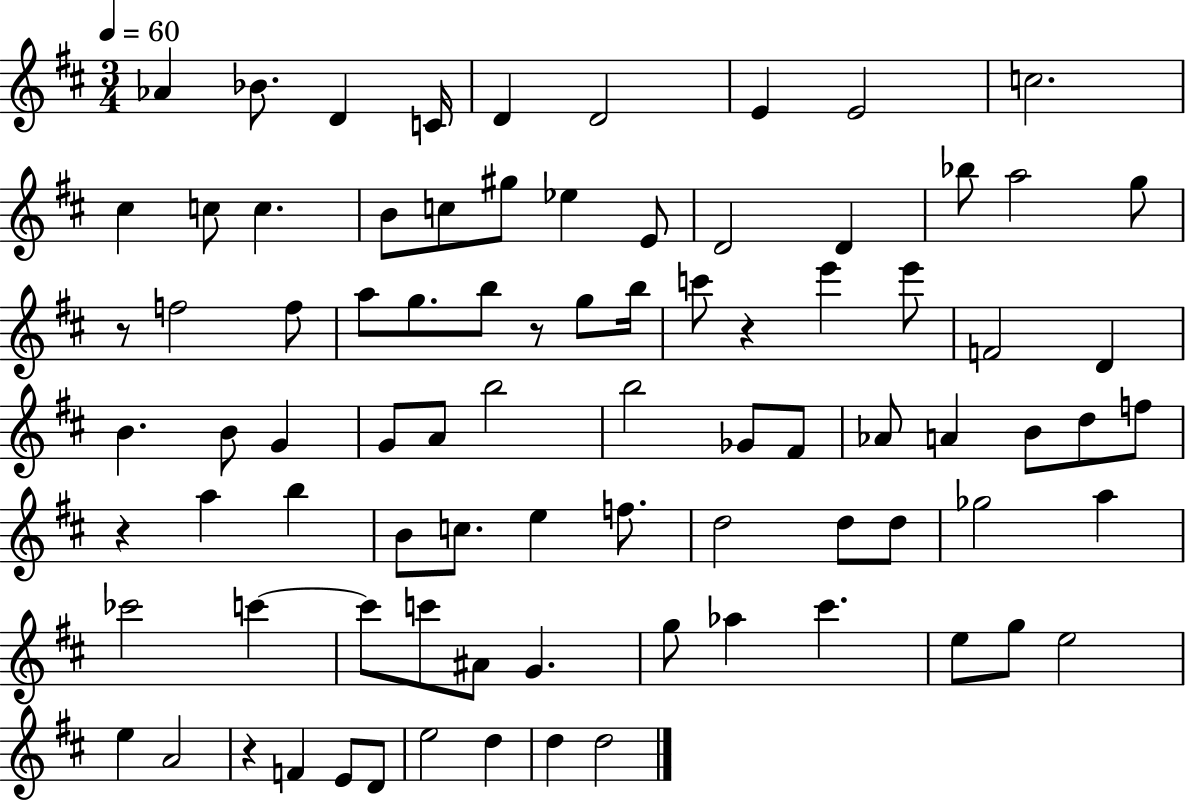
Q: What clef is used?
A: treble